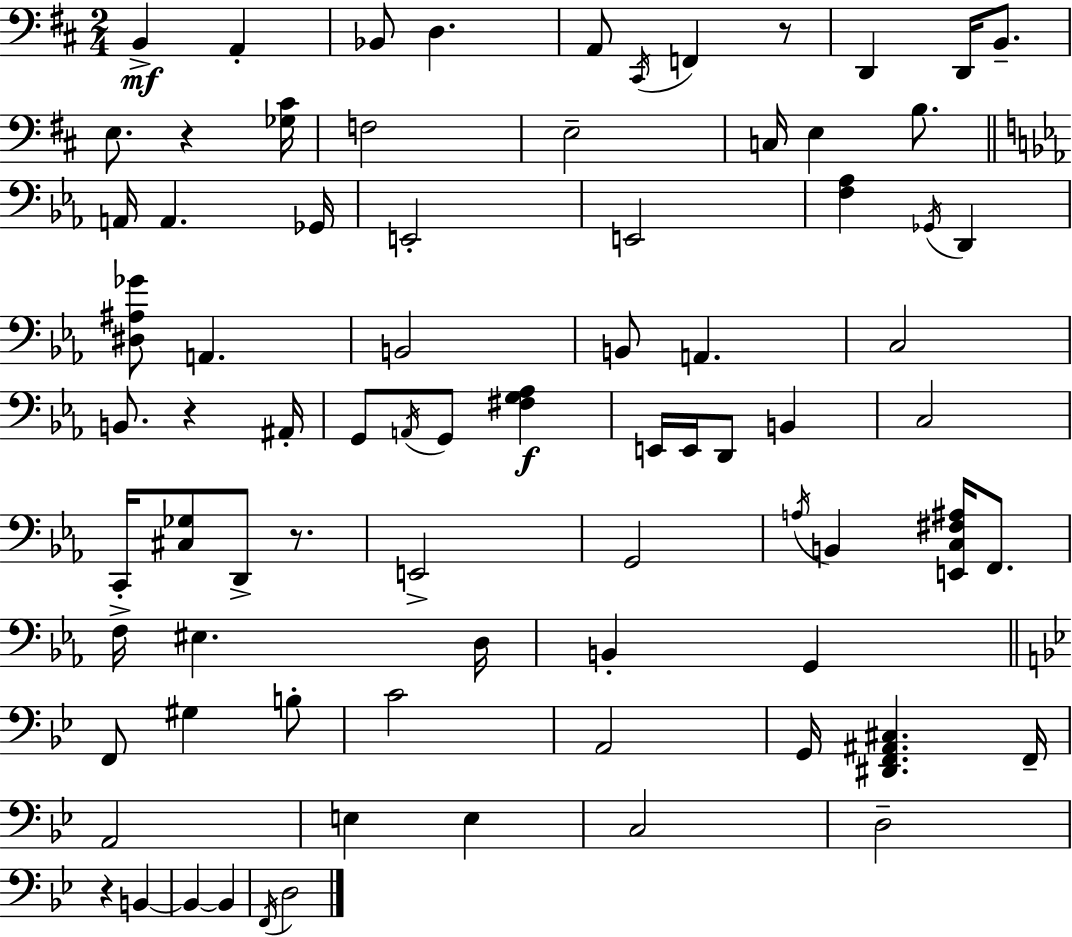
B2/q A2/q Bb2/e D3/q. A2/e {C#2/s} F2/q R/e D2/q D2/s B2/e. E3/e. R/q [Gb3,C#4]/s F3/h E3/h C3/s E3/q B3/e. A2/s A2/q. Gb2/s E2/h E2/h [F3,Ab3]/q {Gb2/s} D2/q [D#3,A#3,Gb4]/e A2/q. B2/h B2/e A2/q. C3/h B2/e. R/q A#2/s G2/e {A2/s} G2/e [F#3,G3,Ab3]/q E2/s E2/s D2/e B2/q C3/h C2/s [C#3,Gb3]/e D2/e R/e. E2/h G2/h {A3/s} B2/q [E2,C3,F#3,A#3]/s F2/e. F3/s E#3/q. D3/s B2/q G2/q F2/e G#3/q B3/e C4/h A2/h G2/s [D#2,F2,A#2,C#3]/q. F2/s A2/h E3/q E3/q C3/h D3/h R/q B2/q B2/q B2/q {F2/s} D3/h